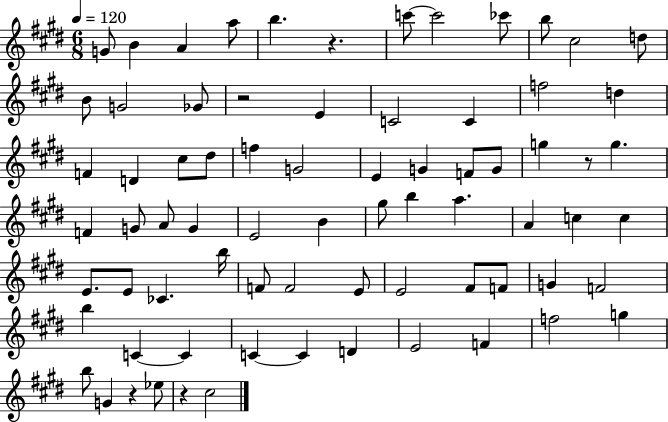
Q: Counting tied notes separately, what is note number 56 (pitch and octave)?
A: B5